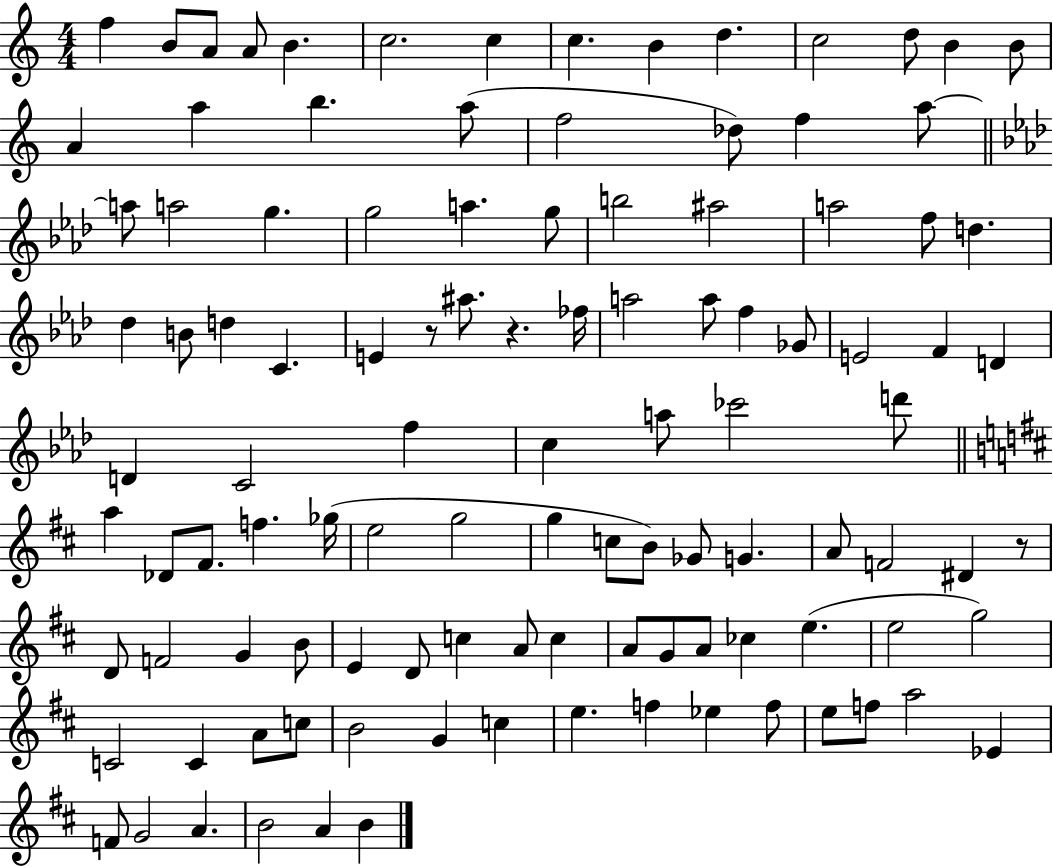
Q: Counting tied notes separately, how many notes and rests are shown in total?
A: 109